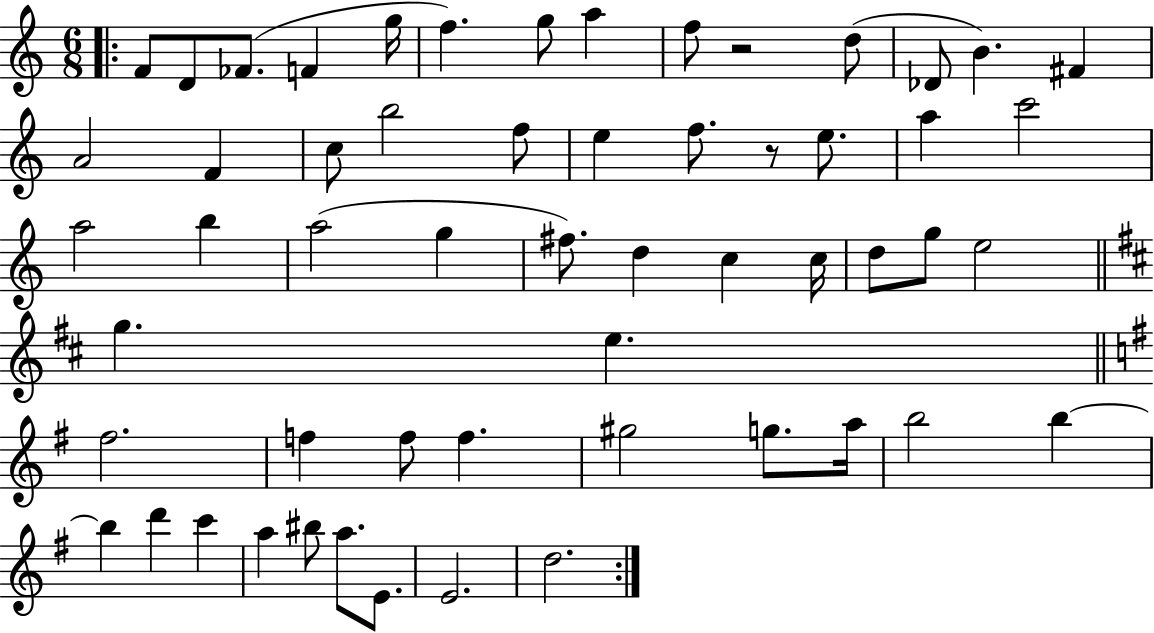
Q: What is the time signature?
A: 6/8